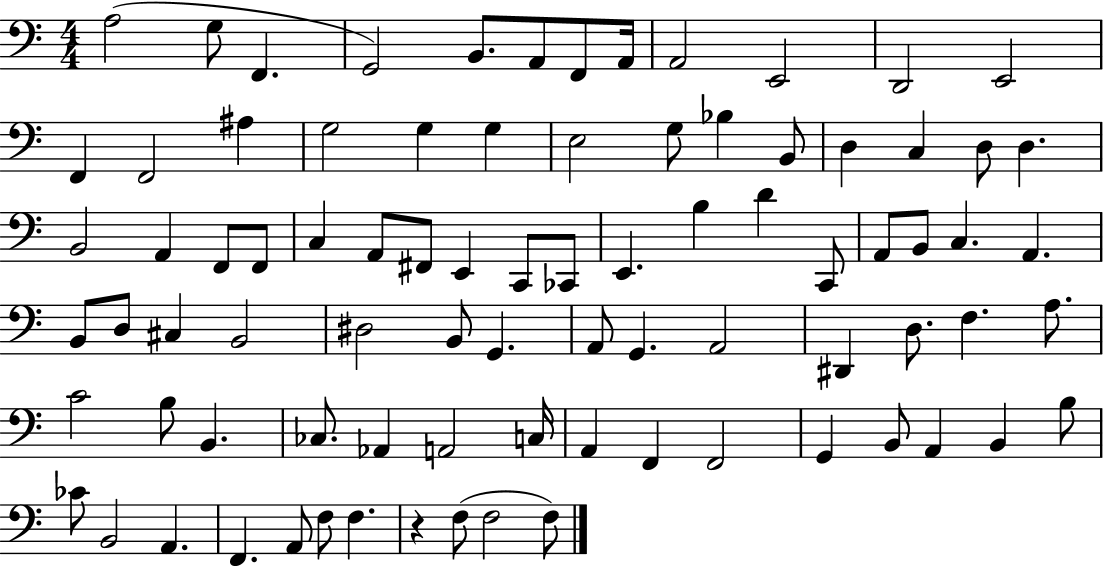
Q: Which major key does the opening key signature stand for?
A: C major